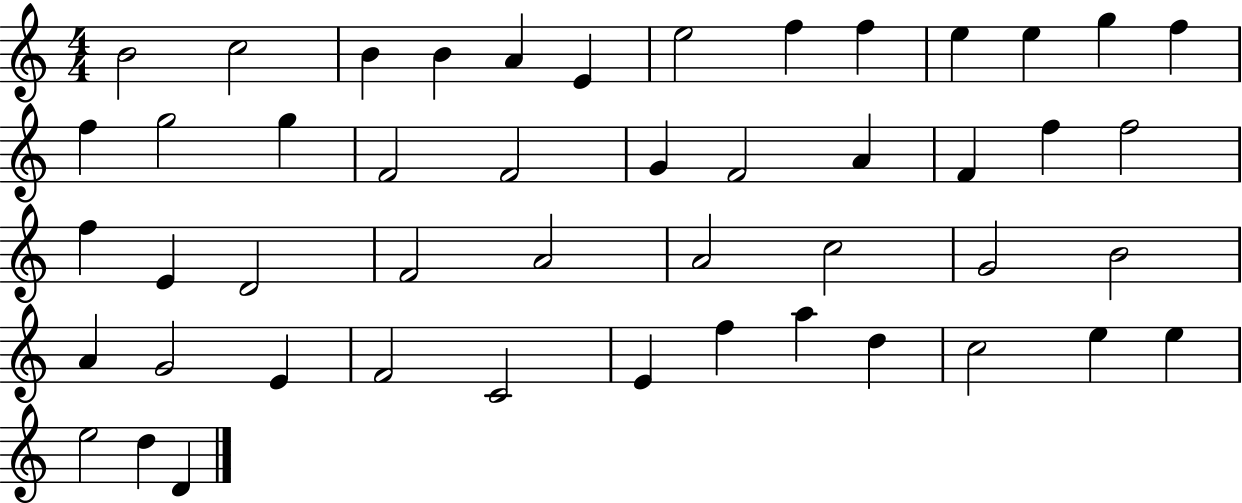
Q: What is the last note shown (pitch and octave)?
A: D4